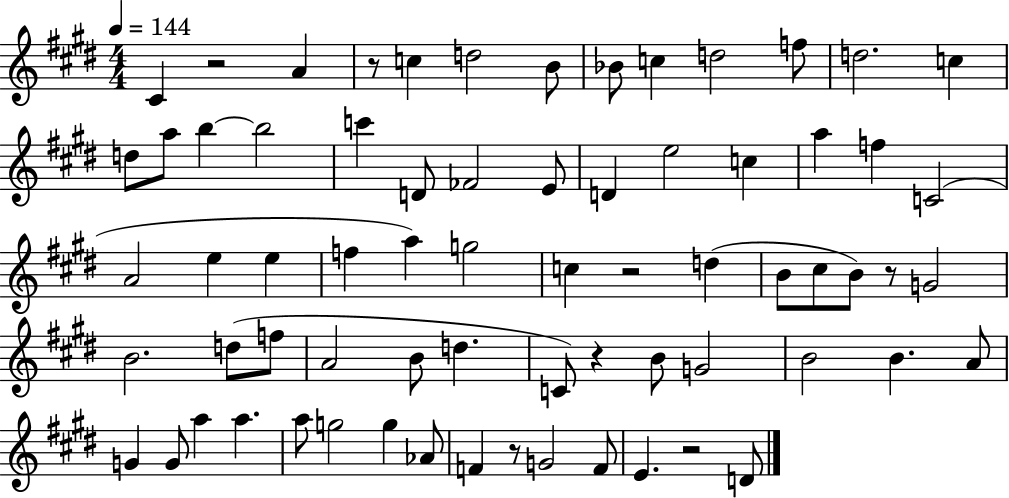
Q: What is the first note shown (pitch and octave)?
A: C#4